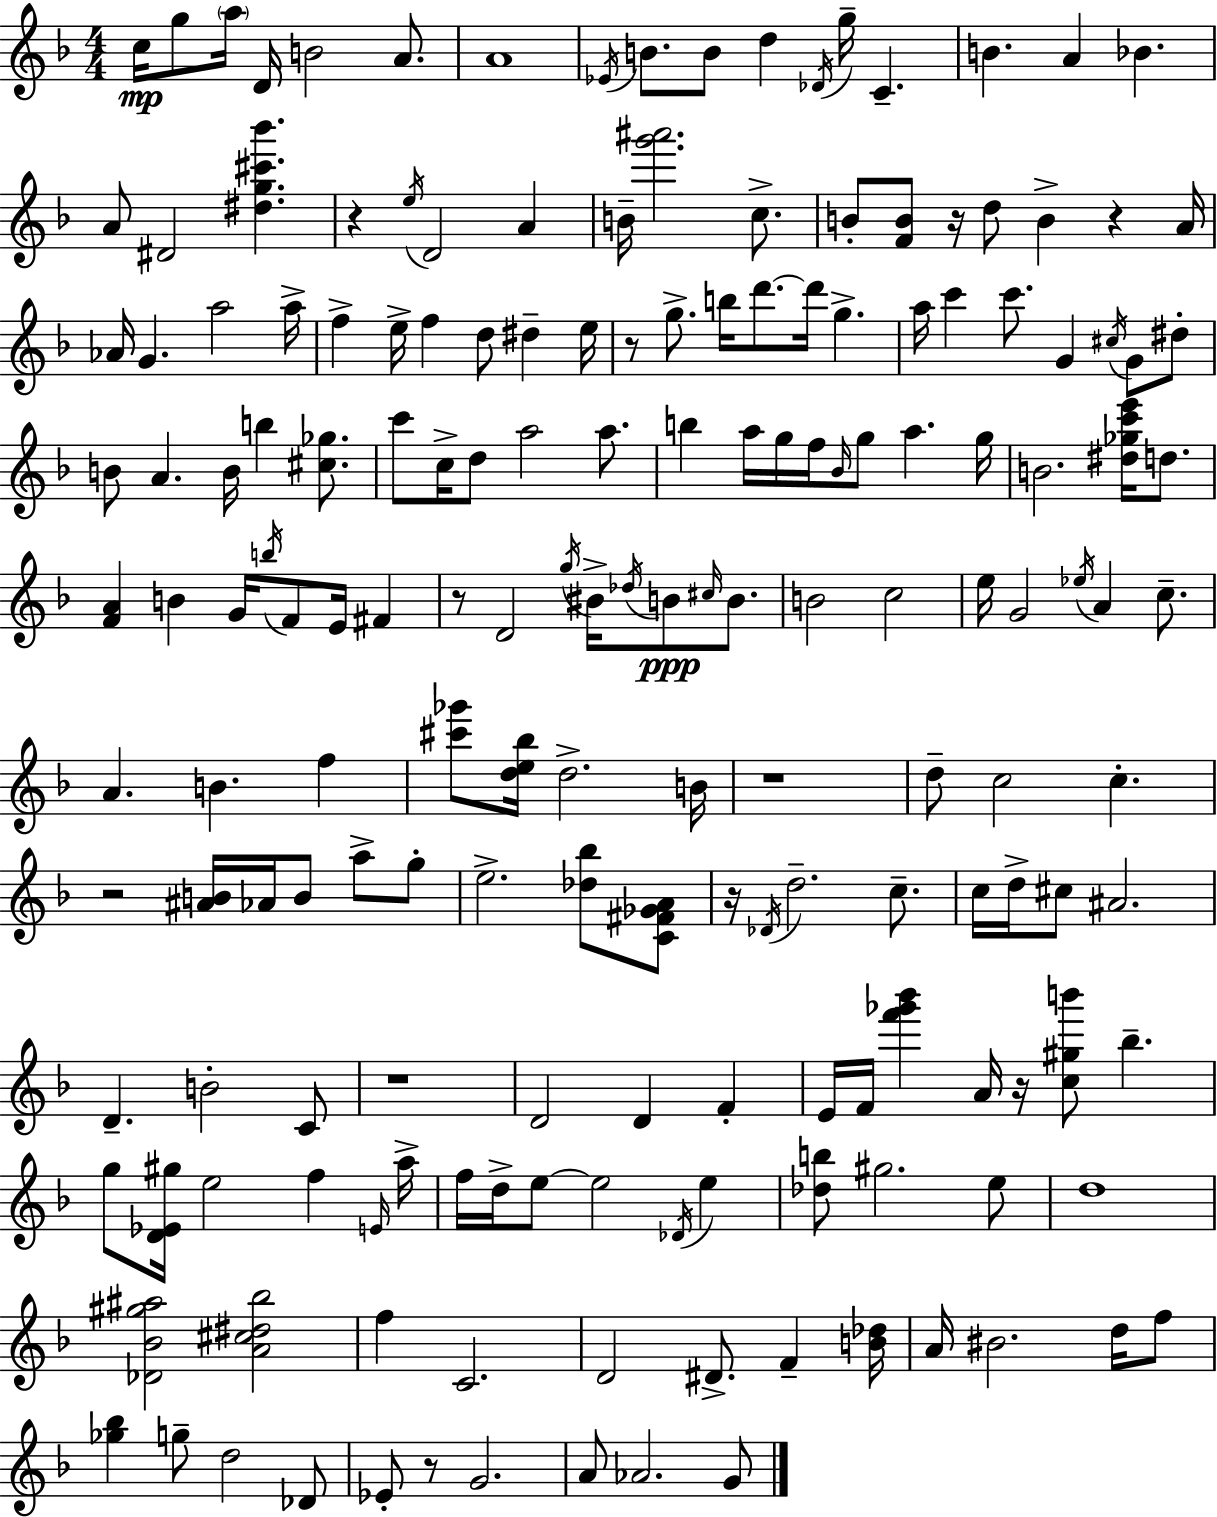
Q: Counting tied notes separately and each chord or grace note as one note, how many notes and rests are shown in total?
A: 180